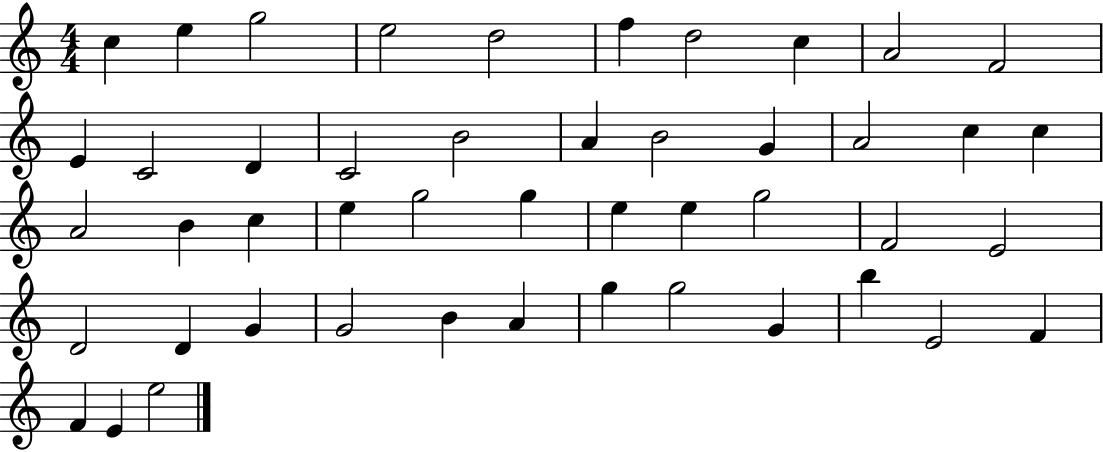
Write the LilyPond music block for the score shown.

{
  \clef treble
  \numericTimeSignature
  \time 4/4
  \key c \major
  c''4 e''4 g''2 | e''2 d''2 | f''4 d''2 c''4 | a'2 f'2 | \break e'4 c'2 d'4 | c'2 b'2 | a'4 b'2 g'4 | a'2 c''4 c''4 | \break a'2 b'4 c''4 | e''4 g''2 g''4 | e''4 e''4 g''2 | f'2 e'2 | \break d'2 d'4 g'4 | g'2 b'4 a'4 | g''4 g''2 g'4 | b''4 e'2 f'4 | \break f'4 e'4 e''2 | \bar "|."
}